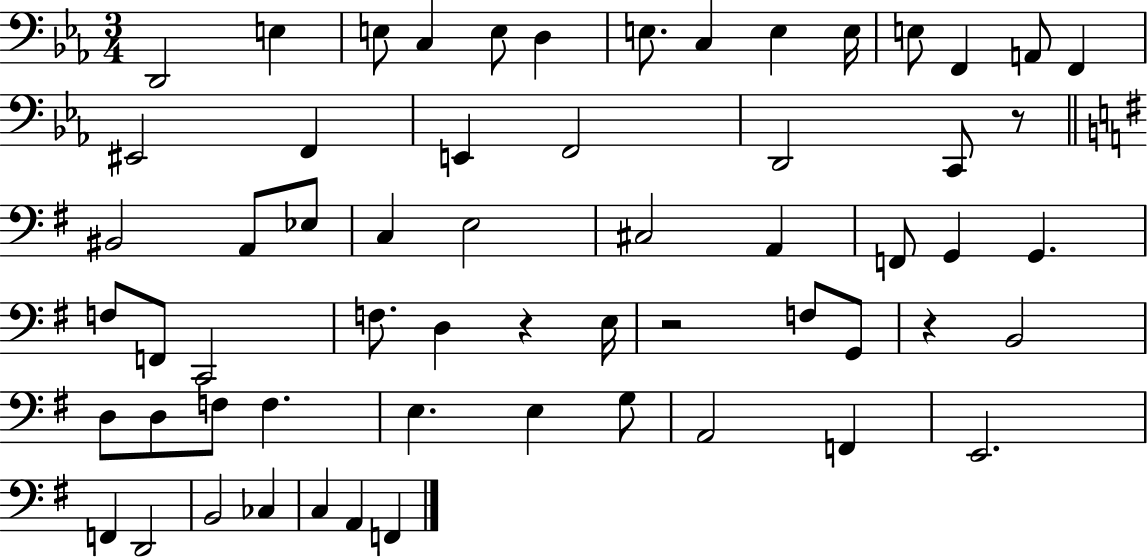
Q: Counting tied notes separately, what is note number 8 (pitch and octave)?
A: C3